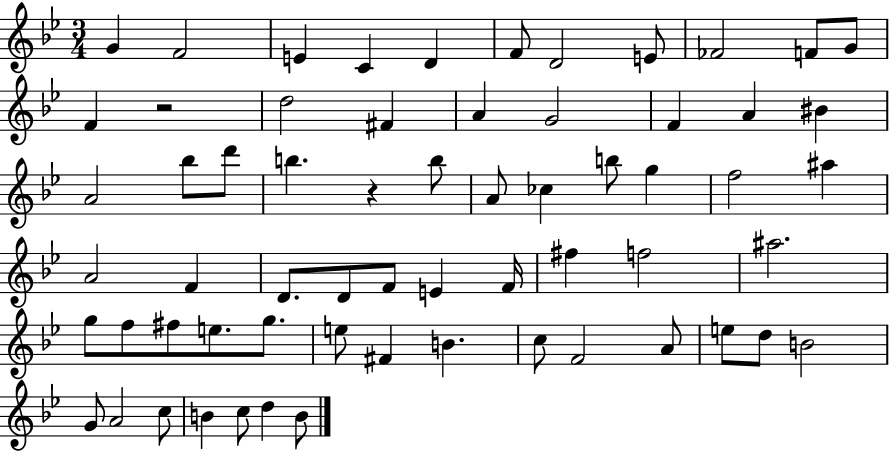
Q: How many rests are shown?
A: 2